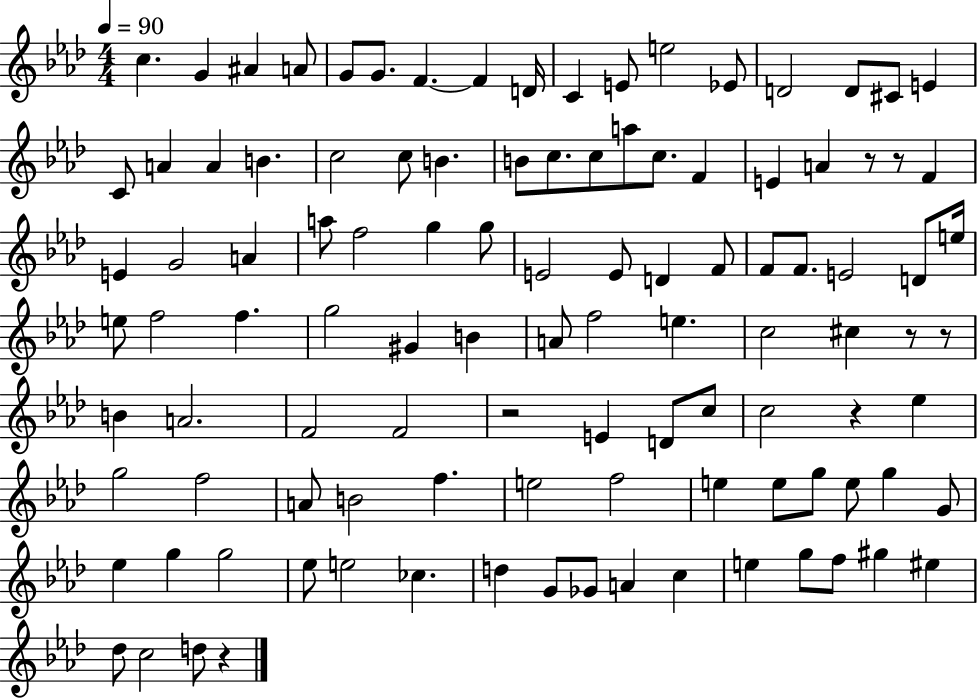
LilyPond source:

{
  \clef treble
  \numericTimeSignature
  \time 4/4
  \key aes \major
  \tempo 4 = 90
  c''4. g'4 ais'4 a'8 | g'8 g'8. f'4.~ f'4 d'16 | c'4 e'8 e''2 ees'8 | d'2 d'8 cis'8 e'4 | \break c'8 a'4 a'4 b'4. | c''2 c''8 b'4. | b'8 c''8. c''8 a''8 c''8. f'4 | e'4 a'4 r8 r8 f'4 | \break e'4 g'2 a'4 | a''8 f''2 g''4 g''8 | e'2 e'8 d'4 f'8 | f'8 f'8. e'2 d'8 e''16 | \break e''8 f''2 f''4. | g''2 gis'4 b'4 | a'8 f''2 e''4. | c''2 cis''4 r8 r8 | \break b'4 a'2. | f'2 f'2 | r2 e'4 d'8 c''8 | c''2 r4 ees''4 | \break g''2 f''2 | a'8 b'2 f''4. | e''2 f''2 | e''4 e''8 g''8 e''8 g''4 g'8 | \break ees''4 g''4 g''2 | ees''8 e''2 ces''4. | d''4 g'8 ges'8 a'4 c''4 | e''4 g''8 f''8 gis''4 eis''4 | \break des''8 c''2 d''8 r4 | \bar "|."
}